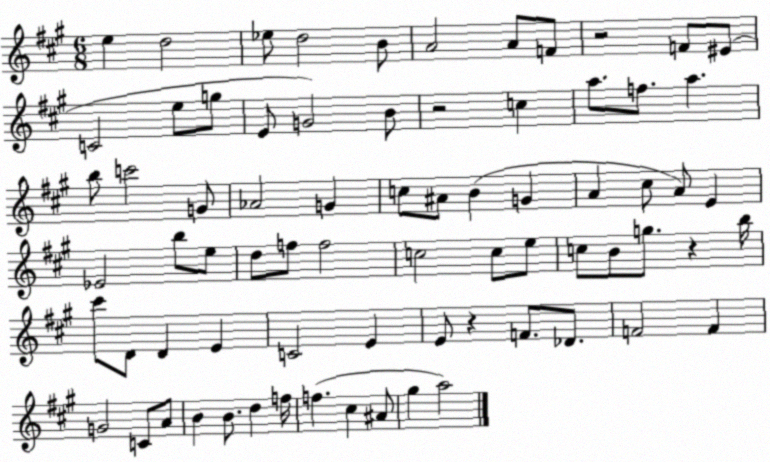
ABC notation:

X:1
T:
M:6/8
L:1/8
K:A
e2 d4 | _e d4 B | A4 A =F | z4 =F (^E |
=C4 e =g | E =G4) B | z4 =c2 | a3/2 =f3/2 a3 |
b =c'4 =G | _A4 =G2 | =c ^A (B2 =G2 | A2 c A) E2 |
_E4 b =e | d =f =f4 | =c4 =c e | =c B =g3/2 z2 b/2 |
c' D D2 E2 | =C4 E2 | E z2 =F3/2 _D3/2 | =F4 =F2 |
=G4 =C A | B2 B3/2 d2 =f/2 | (=f3 c2 ^A | g2 a4) |]